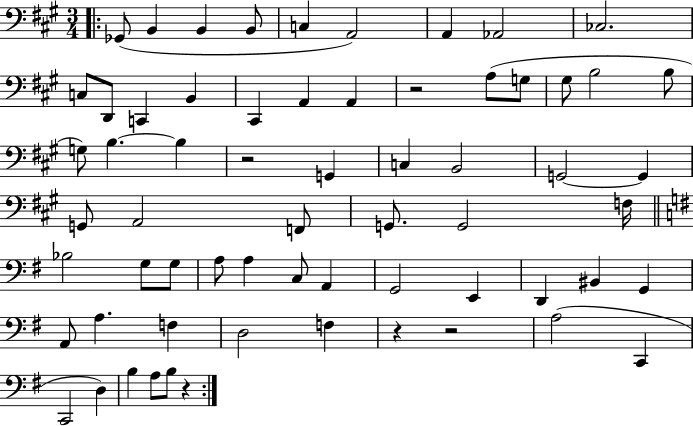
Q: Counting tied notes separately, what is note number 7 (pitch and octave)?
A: A2